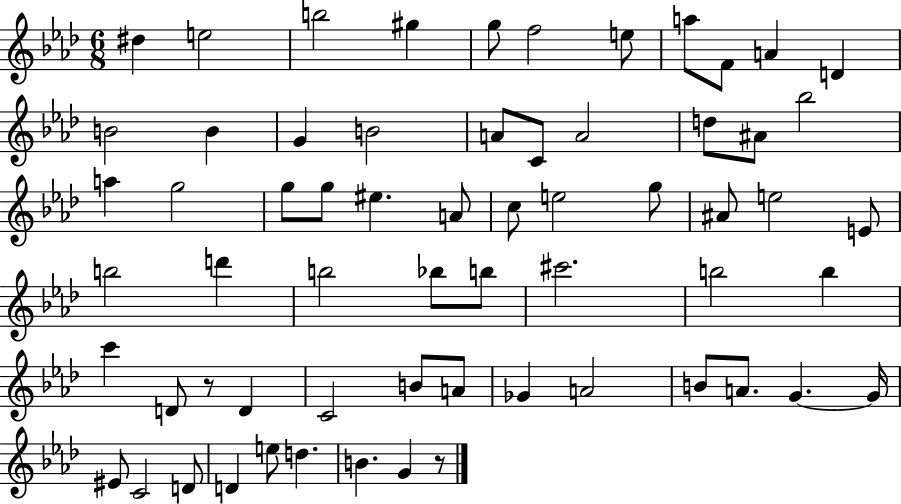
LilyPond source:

{
  \clef treble
  \numericTimeSignature
  \time 6/8
  \key aes \major
  dis''4 e''2 | b''2 gis''4 | g''8 f''2 e''8 | a''8 f'8 a'4 d'4 | \break b'2 b'4 | g'4 b'2 | a'8 c'8 a'2 | d''8 ais'8 bes''2 | \break a''4 g''2 | g''8 g''8 eis''4. a'8 | c''8 e''2 g''8 | ais'8 e''2 e'8 | \break b''2 d'''4 | b''2 bes''8 b''8 | cis'''2. | b''2 b''4 | \break c'''4 d'8 r8 d'4 | c'2 b'8 a'8 | ges'4 a'2 | b'8 a'8. g'4.~ g'16 | \break eis'8 c'2 d'8 | d'4 e''8 d''4. | b'4. g'4 r8 | \bar "|."
}